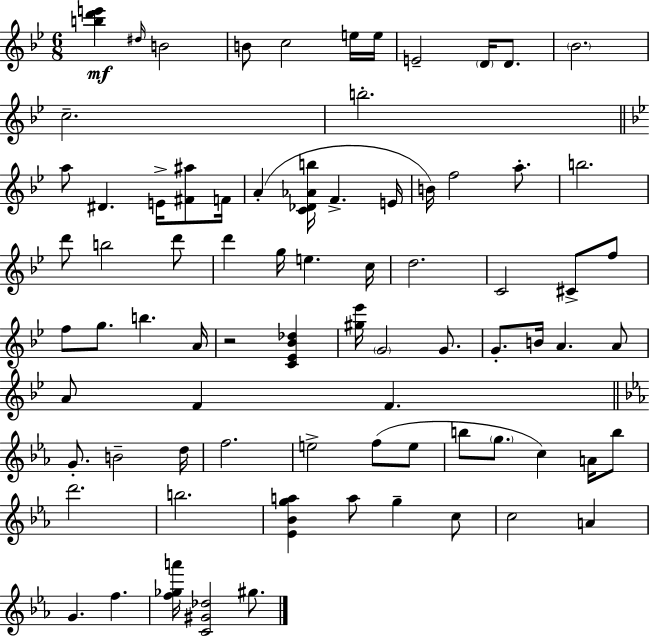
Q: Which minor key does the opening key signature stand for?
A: G minor